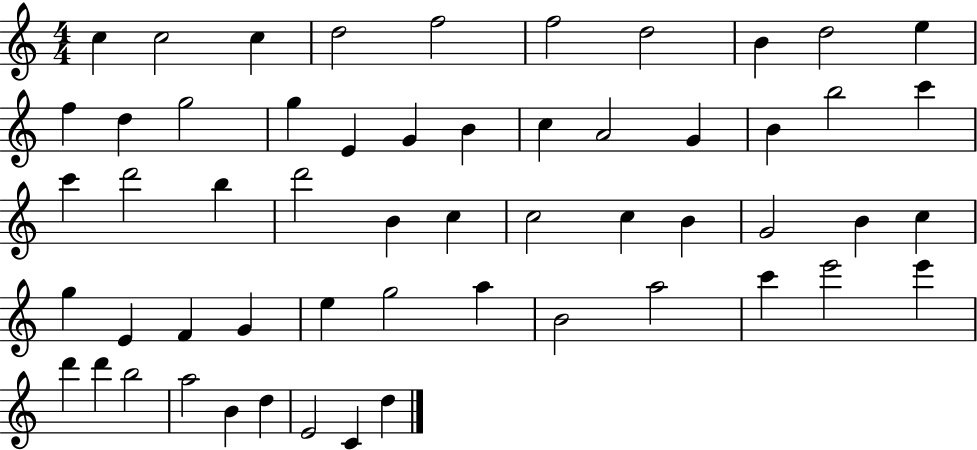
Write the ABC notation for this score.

X:1
T:
M:4/4
L:1/8
K:C
c2 c4 c2 | d4 f4 | f4 d4 | B2 d4 e2 |
f2 d2 g4 | g2 E2 G2 B2 | c2 A4 G2 | B2 b4 c'2 |
c'2 d'4 b2 | d'4 B2 c2 | c4 c2 B2 | G4 B2 c2 |
g2 E2 F2 G2 | e2 g4 a2 | B4 a4 | c'2 e'4 e'2 |
d'2 d'2 b4 | a4 B2 d2 | E4 C2 d2 |]